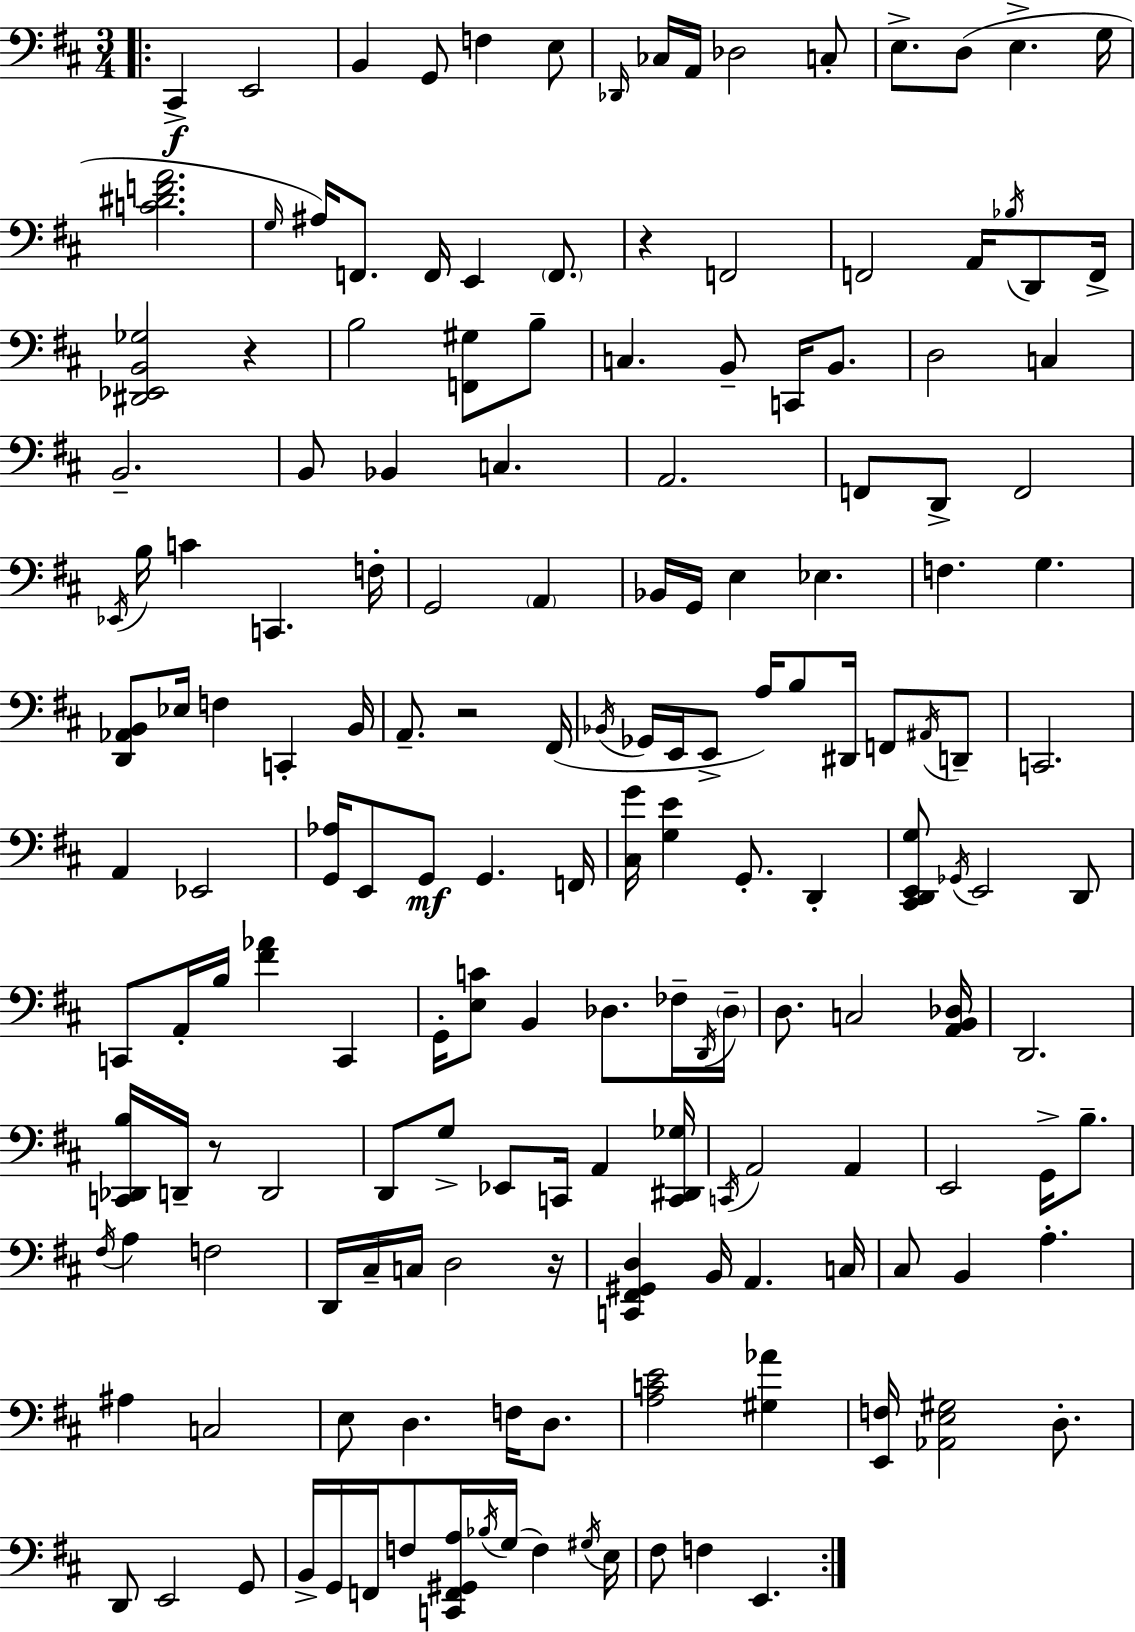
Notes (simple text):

C#2/q E2/h B2/q G2/e F3/q E3/e {Db2/s} Cb3/s A2/s Db3/h C3/e E3/e. D3/e E3/q. G3/s [C4,D#4,F4,A4]/h. {G3/s} A#3/s F2/e. F2/s E2/q F2/e. R/q F2/h F2/h A2/s {Bb3/s} D2/e F2/s [D#2,Eb2,B2,Gb3]/h R/q B3/h [F2,G#3]/e B3/e C3/q. B2/e C2/s B2/e. D3/h C3/q B2/h. B2/e Bb2/q C3/q. A2/h. F2/e D2/e F2/h {Eb2/s} B3/s C4/q C2/q. F3/s G2/h A2/q Bb2/s G2/s E3/q Eb3/q. F3/q. G3/q. [D2,Ab2,B2]/e Eb3/s F3/q C2/q B2/s A2/e. R/h F#2/s {Bb2/s} Gb2/s E2/s E2/e A3/s B3/e D#2/s F2/e {A#2/s} D2/e C2/h. A2/q Eb2/h [G2,Ab3]/s E2/e G2/e G2/q. F2/s [C#3,G4]/s [G3,E4]/q G2/e. D2/q [C#2,D2,E2,G3]/e {Gb2/s} E2/h D2/e C2/e A2/s B3/s [F#4,Ab4]/q C2/q G2/s [E3,C4]/e B2/q Db3/e. Fb3/s {D2/s} Db3/s D3/e. C3/h [A2,B2,Db3]/s D2/h. [C2,Db2,B3]/s D2/s R/e D2/h D2/e G3/e Eb2/e C2/s A2/q [C2,D#2,Gb3]/s {C2/s} A2/h A2/q E2/h G2/s B3/e. {F#3/s} A3/q F3/h D2/s C#3/s C3/s D3/h R/s [C2,F#2,G#2,D3]/q B2/s A2/q. C3/s C#3/e B2/q A3/q. A#3/q C3/h E3/e D3/q. F3/s D3/e. [A3,C4,E4]/h [G#3,Ab4]/q [E2,F3]/s [Ab2,E3,G#3]/h D3/e. D2/e E2/h G2/e B2/s G2/s F2/s F3/e [C2,F2,G#2,A3]/s {Bb3/s} G3/s F3/q {G#3/s} E3/s F#3/e F3/q E2/q.